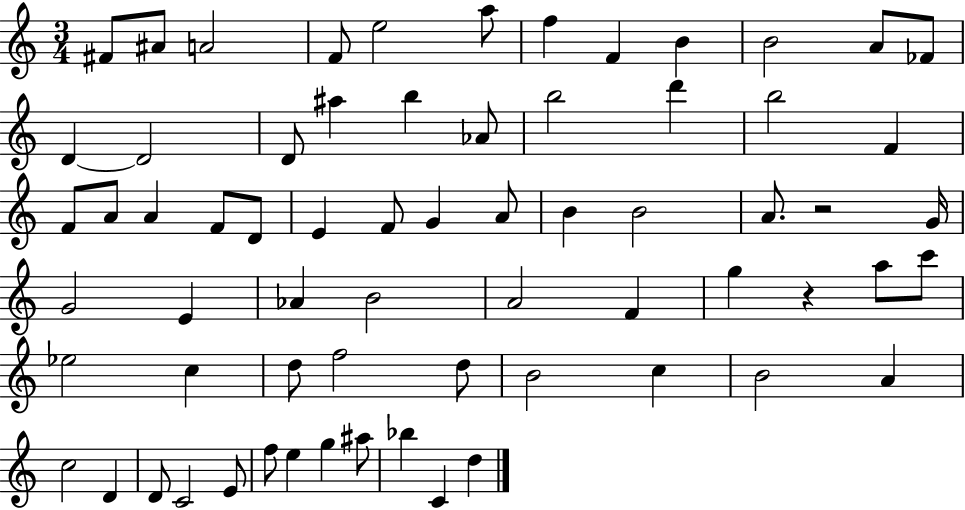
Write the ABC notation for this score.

X:1
T:
M:3/4
L:1/8
K:C
^F ^A =A4 | F e4 a | f2 F2 B2 | B4 A _F |
D2- D4 | D ^a2 b2 _A | b4 d'2 | b4 F2 |
F A A2 F D | E2 F G2 A | B2 B4 | A3/2 z4 G/2 |
G4 E2 | _A2 B4 | A4 F2 | g2 z2 a c' |
_e4 c2 | d f4 d | B4 c2 | B4 A2 |
c4 D2 | D C4 E | f e2 g2 ^a | _b2 C2 d2 |]